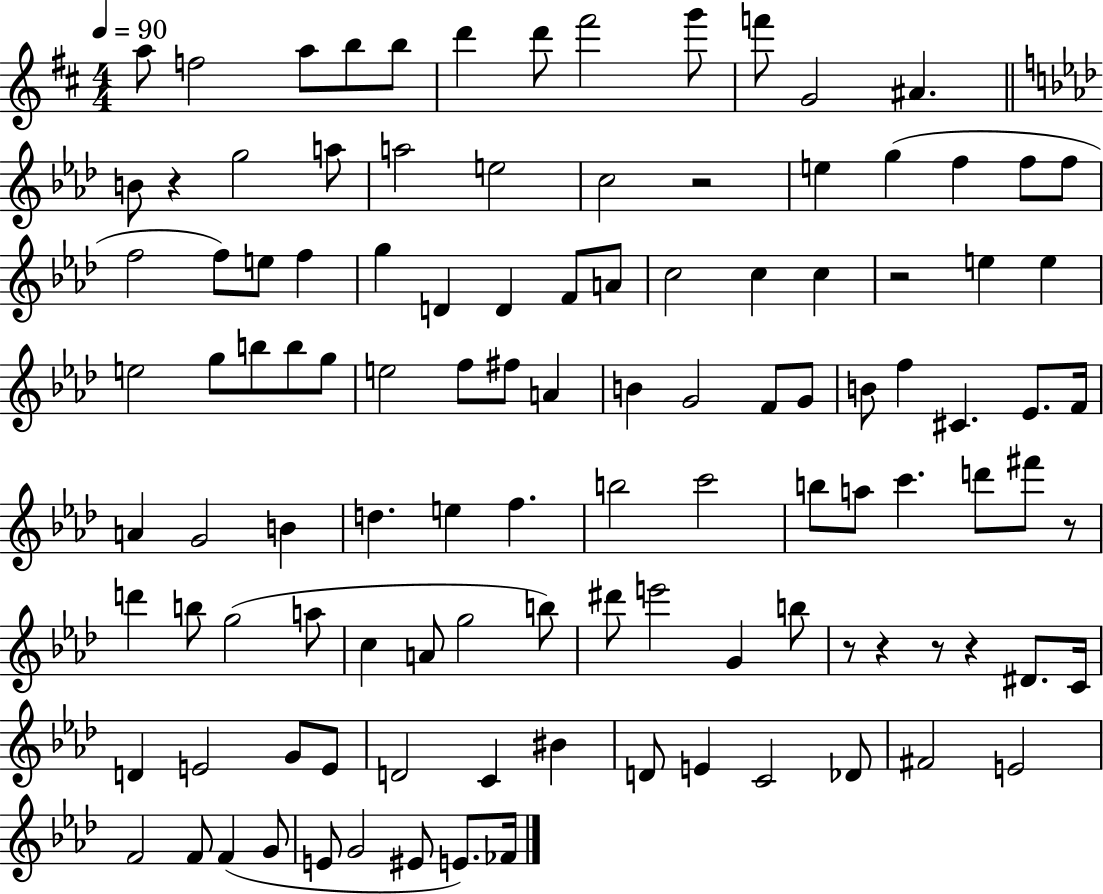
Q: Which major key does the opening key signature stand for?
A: D major